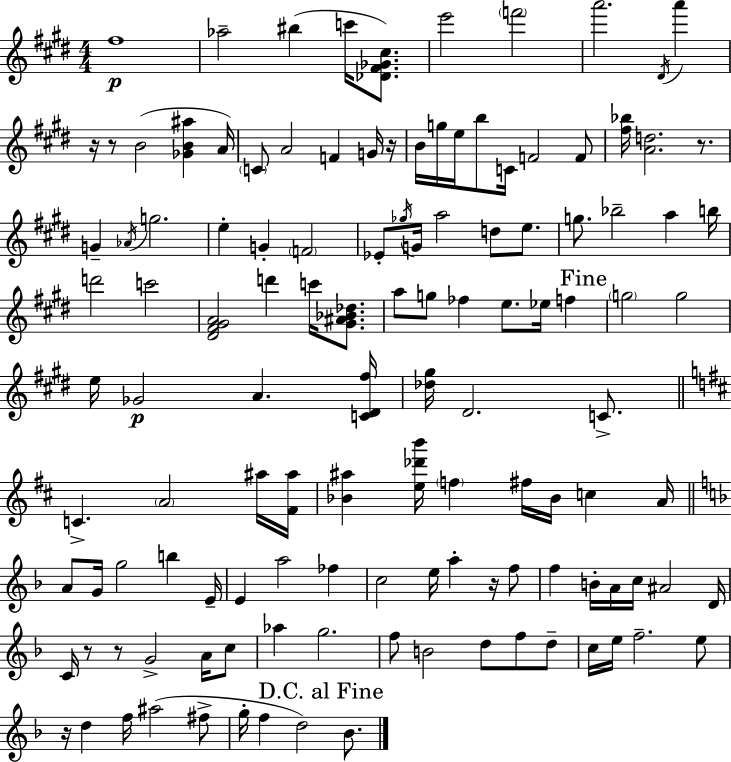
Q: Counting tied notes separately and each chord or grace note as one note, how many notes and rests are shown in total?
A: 123